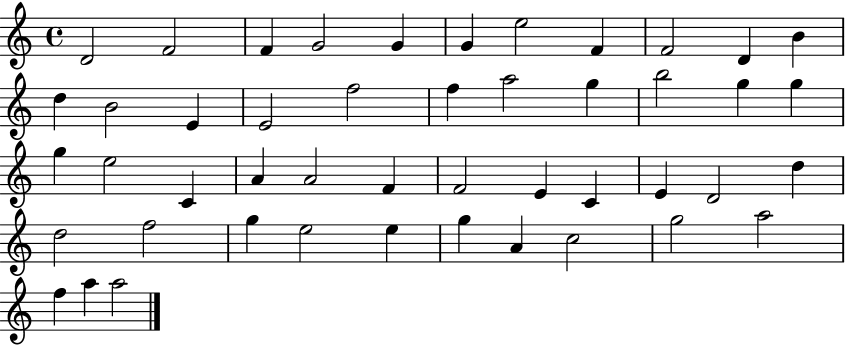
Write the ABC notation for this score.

X:1
T:
M:C
L:1/8
K:C
D4 F4 | F2 G4 G2 | G2 e4 F2 | F4 D2 B2 |
d2 B4 E2 | E4 f4 | f2 a4 g2 | b4 g2 g2 |
g2 e4 C2 | A2 A4 F2 | F4 E2 C2 | E2 D4 d2 |
d4 f4 | g2 e4 e2 | g2 A2 c4 | g4 a4 |
f2 a2 a4 |]